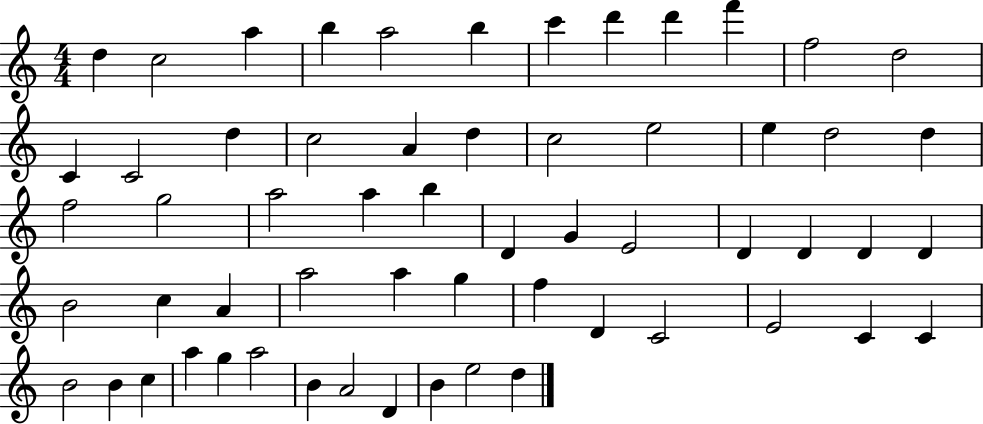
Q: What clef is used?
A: treble